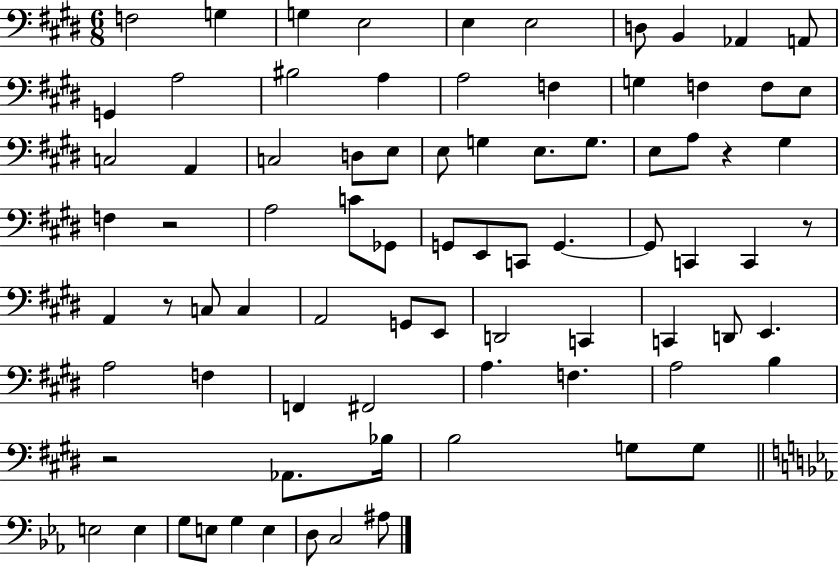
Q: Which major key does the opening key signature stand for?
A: E major